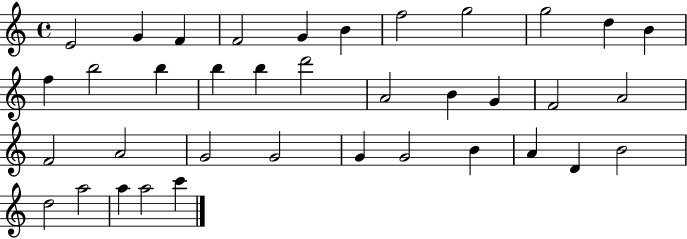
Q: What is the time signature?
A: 4/4